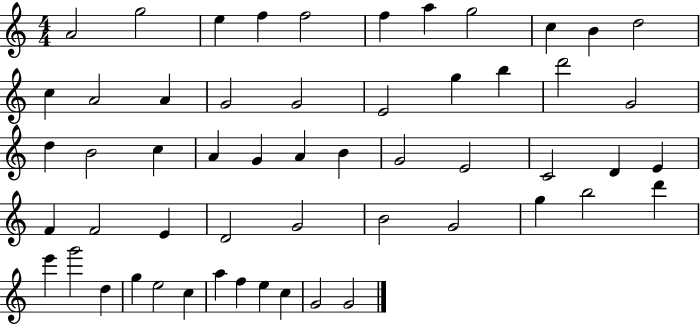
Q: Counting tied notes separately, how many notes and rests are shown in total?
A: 55